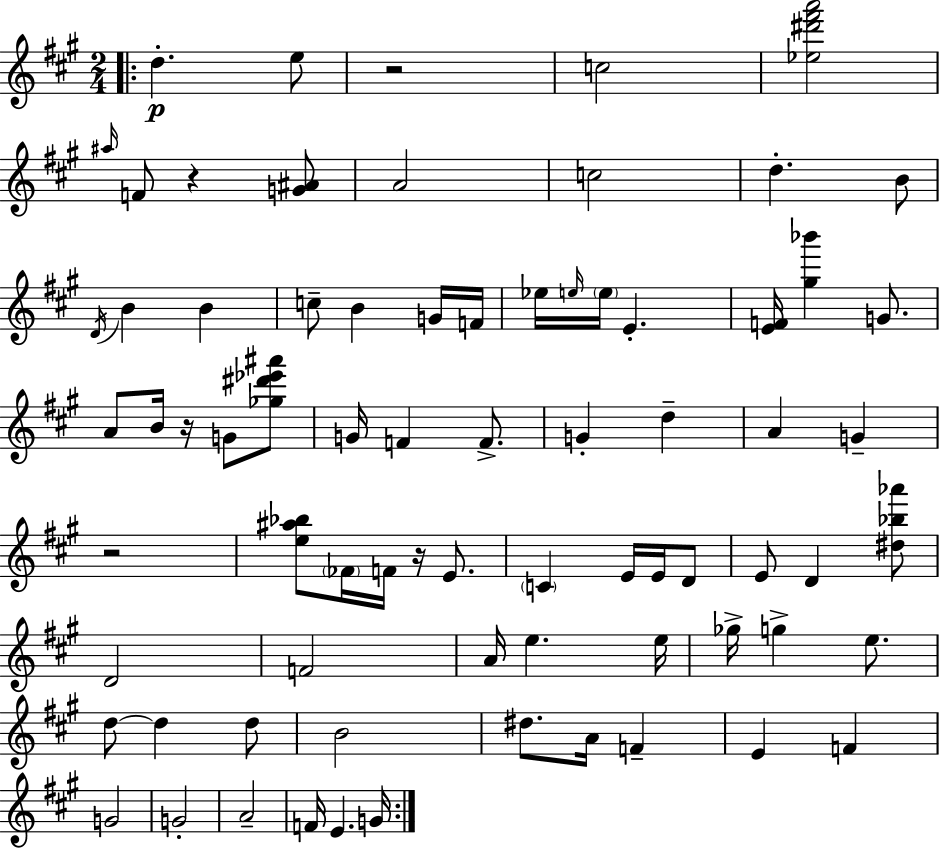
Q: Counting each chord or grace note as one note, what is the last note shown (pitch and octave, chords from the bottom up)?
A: G4